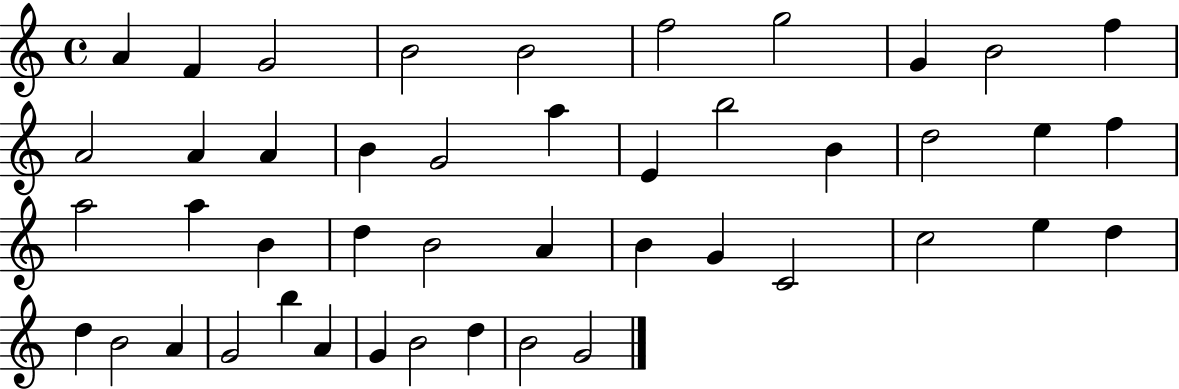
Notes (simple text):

A4/q F4/q G4/h B4/h B4/h F5/h G5/h G4/q B4/h F5/q A4/h A4/q A4/q B4/q G4/h A5/q E4/q B5/h B4/q D5/h E5/q F5/q A5/h A5/q B4/q D5/q B4/h A4/q B4/q G4/q C4/h C5/h E5/q D5/q D5/q B4/h A4/q G4/h B5/q A4/q G4/q B4/h D5/q B4/h G4/h